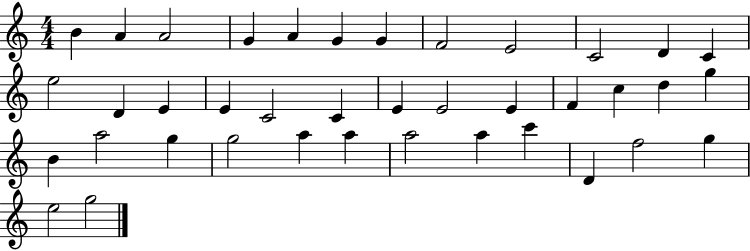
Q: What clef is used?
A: treble